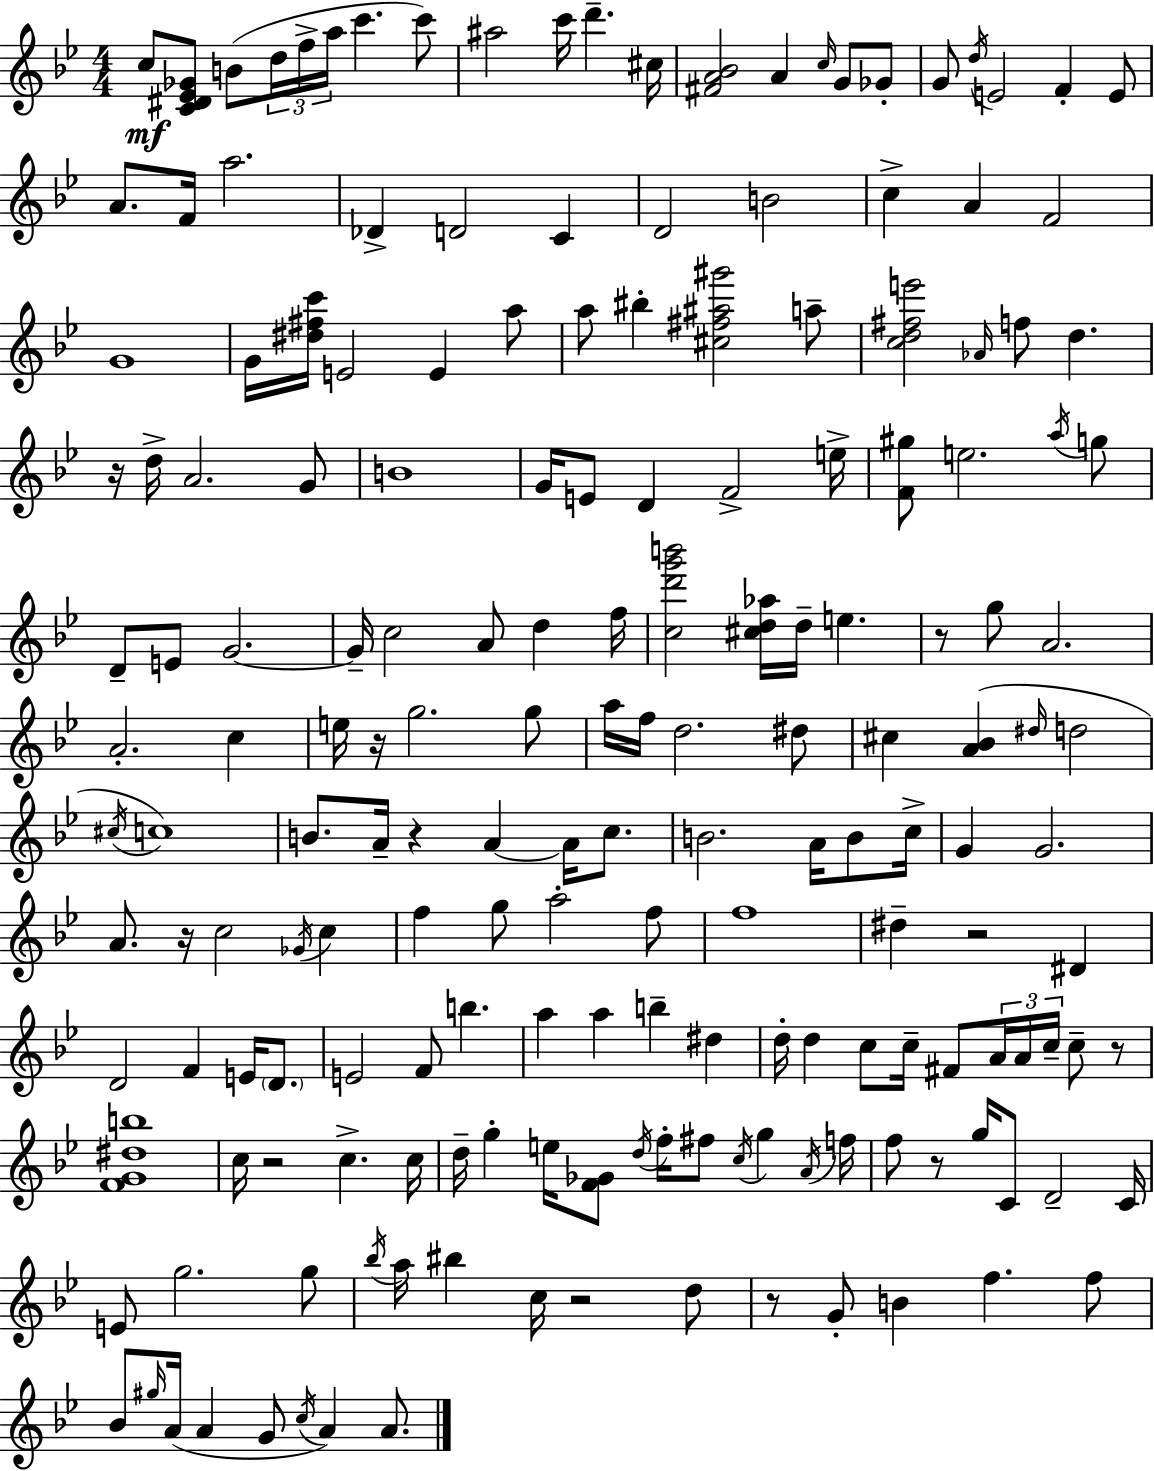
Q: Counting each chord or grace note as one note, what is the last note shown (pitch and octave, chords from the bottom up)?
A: A4